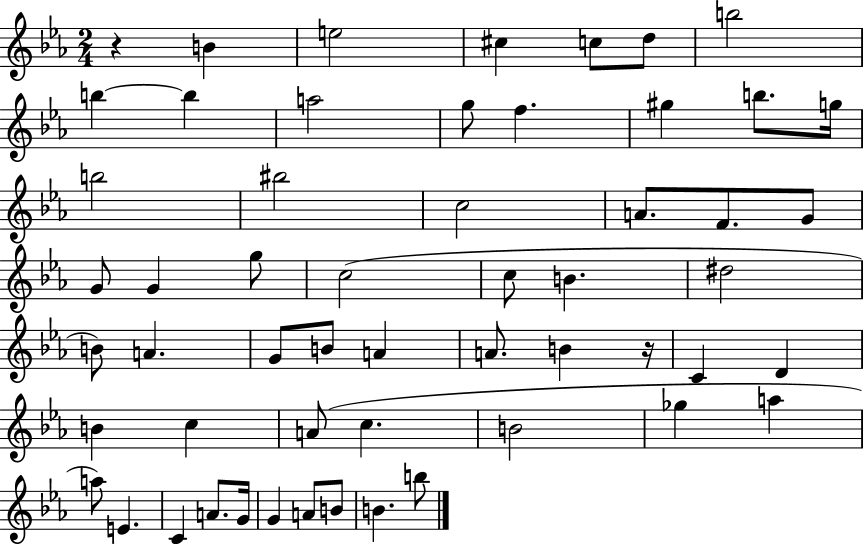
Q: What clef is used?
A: treble